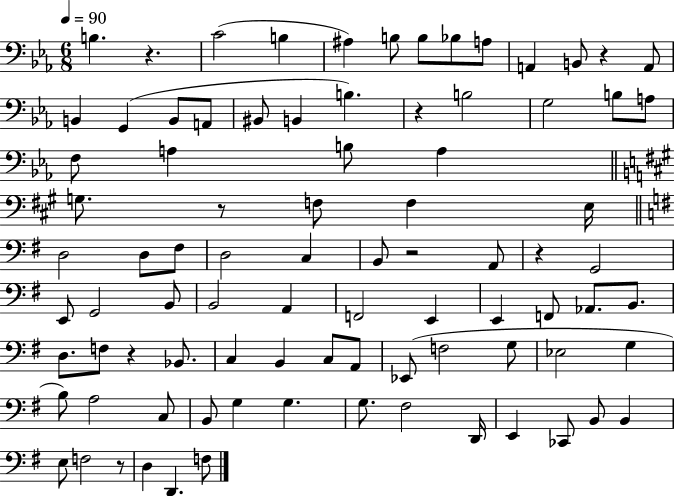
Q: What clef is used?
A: bass